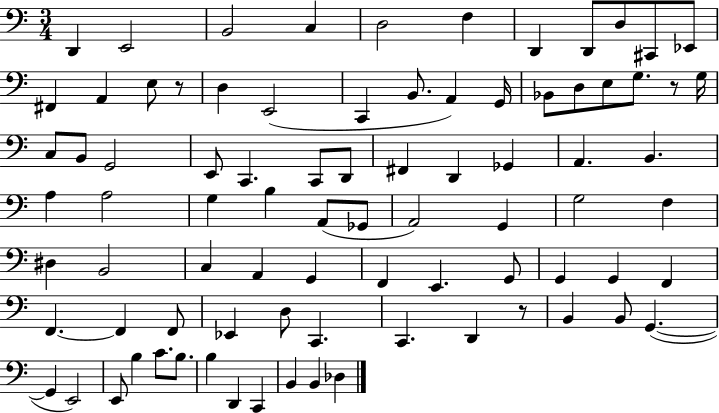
X:1
T:
M:3/4
L:1/8
K:C clef=bass
D,,2 E,,4 | B,,4 C,2 | D,4 F,2 | D,,2 D,, D, ^C,, _E,, |
^F,,2 A,,2 E, z | D,2 (E,,4 | C,,2 B,,3/2 A,,2) G,,/2 | _B,, D, E, G,3/2 z G,/2 |
C, B,, G,,4 | E,, C,,3 C,, D,, | ^F,,2 D,,2 _G,,2 | A,,3 B,,3 |
A,2 A,4 | G,2 B,2 (A,, _G,, | A,,4) G,,2 | G,4 F,2 |
^D,2 B,,4 | C,2 A,,2 G,,2 | F,,2 E,,3 G,, | G,,2 G,,2 F,,2 |
F,,3- F,,2 F,, | _E,,2 D, C,,3 | C,,3 D,,2 z | B,,2 B,, (G,,3- |
G,,2 E,,4) | E,, B,2 C3/2 B,3/2 | B,2 D,,2 C,,2 | B,,2 B,,2 _D,2 |]